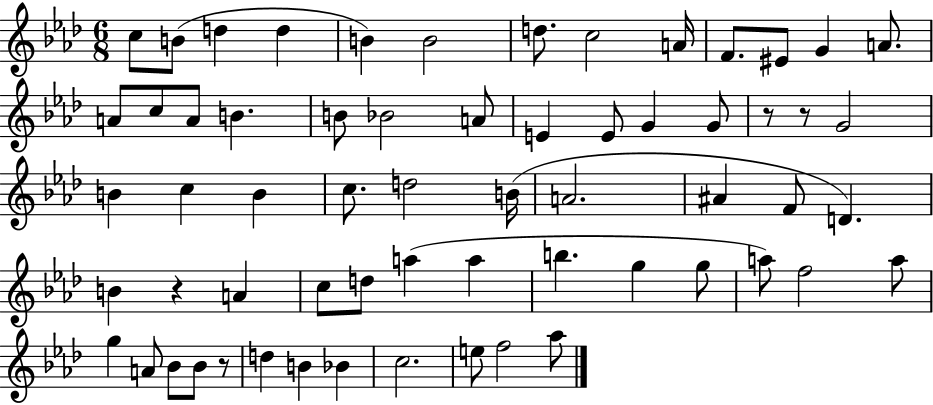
{
  \clef treble
  \numericTimeSignature
  \time 6/8
  \key aes \major
  c''8 b'8( d''4 d''4 | b'4) b'2 | d''8. c''2 a'16 | f'8. eis'8 g'4 a'8. | \break a'8 c''8 a'8 b'4. | b'8 bes'2 a'8 | e'4 e'8 g'4 g'8 | r8 r8 g'2 | \break b'4 c''4 b'4 | c''8. d''2 b'16( | a'2. | ais'4 f'8 d'4.) | \break b'4 r4 a'4 | c''8 d''8 a''4( a''4 | b''4. g''4 g''8 | a''8) f''2 a''8 | \break g''4 a'8 bes'8 bes'8 r8 | d''4 b'4 bes'4 | c''2. | e''8 f''2 aes''8 | \break \bar "|."
}